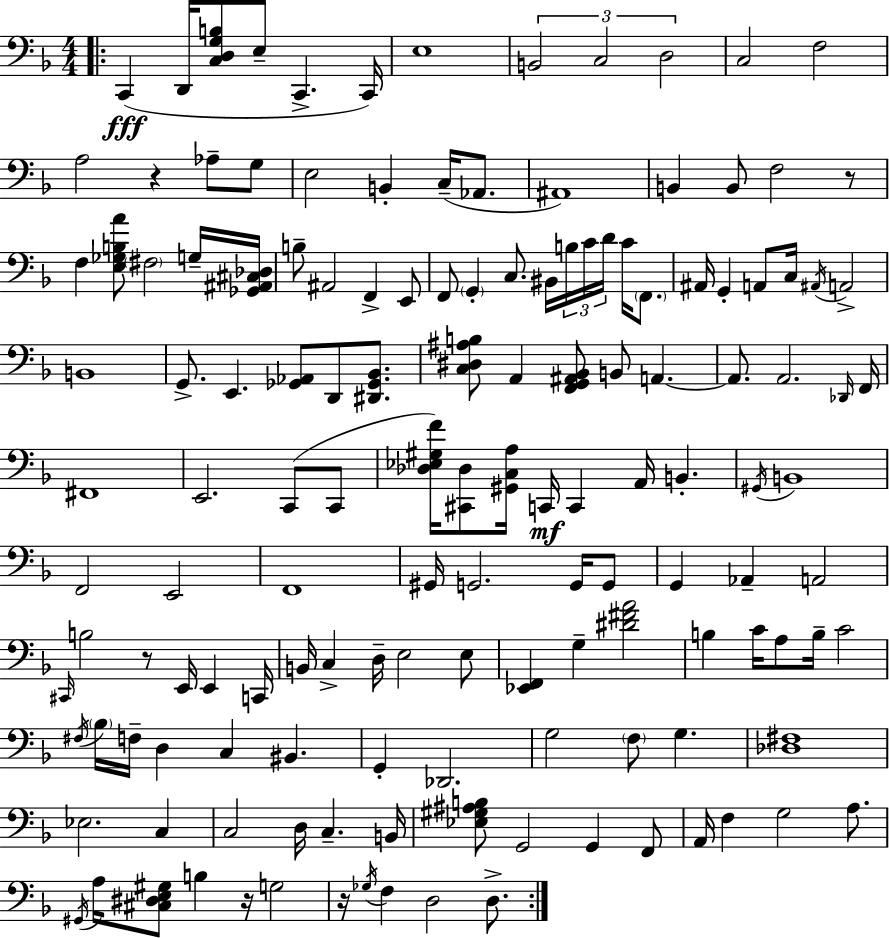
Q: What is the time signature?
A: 4/4